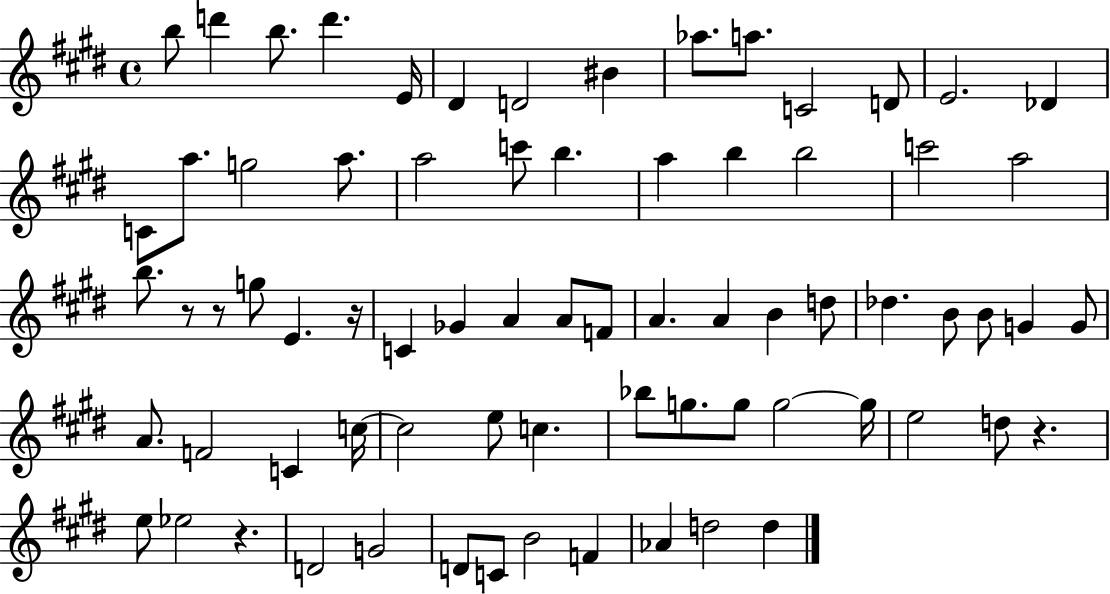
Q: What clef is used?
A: treble